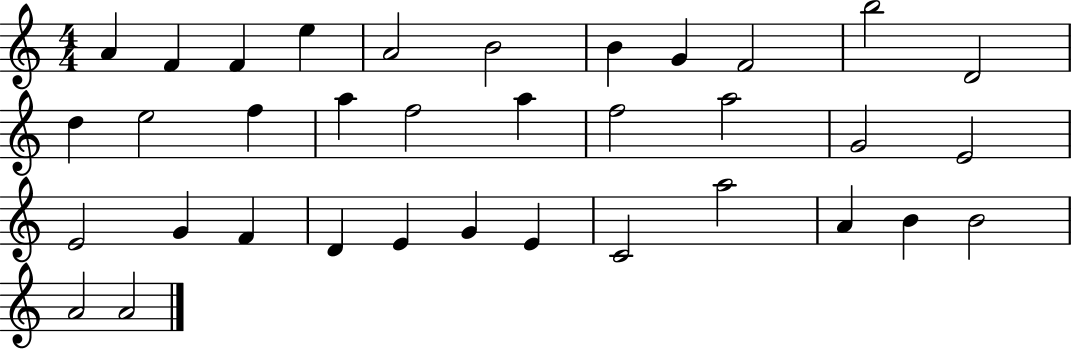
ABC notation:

X:1
T:
M:4/4
L:1/8
K:C
A2 F2 F2 e2 | A4 B4 | B2 G2 F4 | b4 D4 |
d2 e4 f2 | a2 f4 a2 | f4 a4 | G4 E4 |
E4 G2 F2 | D2 E2 G2 E2 | C4 a4 | A2 B2 B4 |
A4 A4 |]